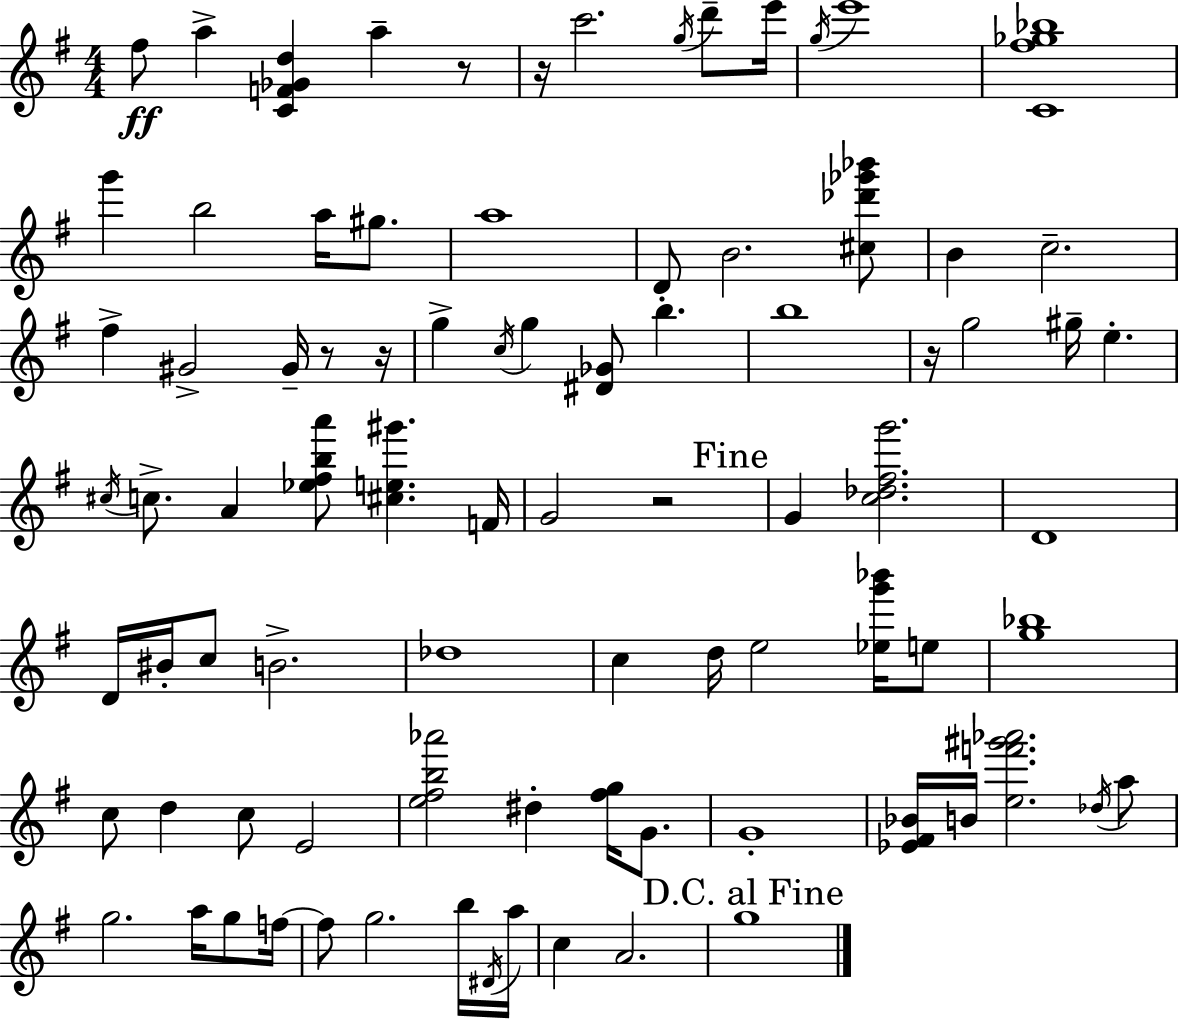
{
  \clef treble
  \numericTimeSignature
  \time 4/4
  \key e \minor
  fis''8\ff a''4-> <c' f' ges' d''>4 a''4-- r8 | r16 c'''2. \acciaccatura { g''16 } d'''8-- e'''16 | \acciaccatura { g''16 } e'''1 | <c' fis'' ges'' bes''>1 | \break g'''4 b''2 a''16 gis''8. | a''1 | d'8-. b'2. <cis'' des''' ges''' bes'''>8 | b'4 c''2.-- | \break fis''4-> gis'2-> gis'16-- r8 r16 | g''4-> \acciaccatura { c''16 } g''4 <dis' ges'>8 b''4. | b''1 | r16 g''2 gis''16-- e''4.-. | \break \acciaccatura { cis''16 } c''8.-> a'4 <ees'' fis'' b'' a'''>8 <cis'' e'' gis'''>4. f'16 | g'2 r2 | \once \override Score.RehearsalMark.break-visibility = #begin-of-line-invisible \once \override Score.RehearsalMark.self-alignment-X = #RIGHT \mark "Fine" g'4 <c'' des'' fis'' g'''>2. | d'1 | \break d'16 bis'16-. c''8 b'2.-> | des''1 | c''4 d''16 e''2 <ees'' g''' bes'''>16 e''8 | <g'' bes''>1 | \break c''8 d''4 c''8 e'2 | <e'' fis'' b'' aes'''>2 dis''4-. <fis'' g''>16 g'8. | g'1-. | <ees' fis' bes'>16 b'16 <e'' f''' gis''' aes'''>2. \acciaccatura { des''16 } a''8 | \break g''2. a''16 g''8 f''16~ | f''8 g''2. b''16 \acciaccatura { dis'16 } a''16 | c''4 a'2. | g''1 | \break \once \override Score.RehearsalMark.break-visibility = #begin-of-line-invisible \once \override Score.RehearsalMark.self-alignment-X = #RIGHT \mark "D.C. al Fine" \bar "|."
}